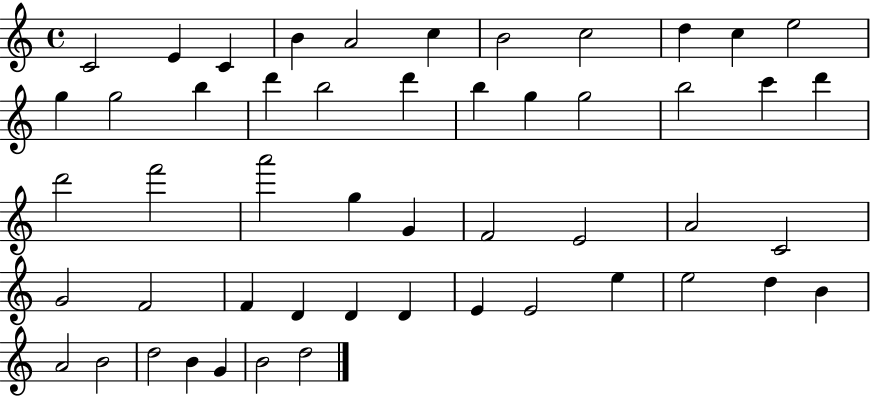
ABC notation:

X:1
T:
M:C
L:1/8
K:C
C4 E2 C2 | B2 A4 c2 | B4 c4 | d2 c2 e4 |
g2 g4 b2 | d'2 b4 d'2 | b2 g2 g4 | b4 c'2 d'2 |
d'4 f'4 | a'4 g2 G2 | F4 E4 | A4 C4 |
G4 F4 | F2 D2 D2 D2 | E2 E4 e2 | e4 d2 B2 |
A4 B4 | d4 B2 G2 | B4 d4 |]